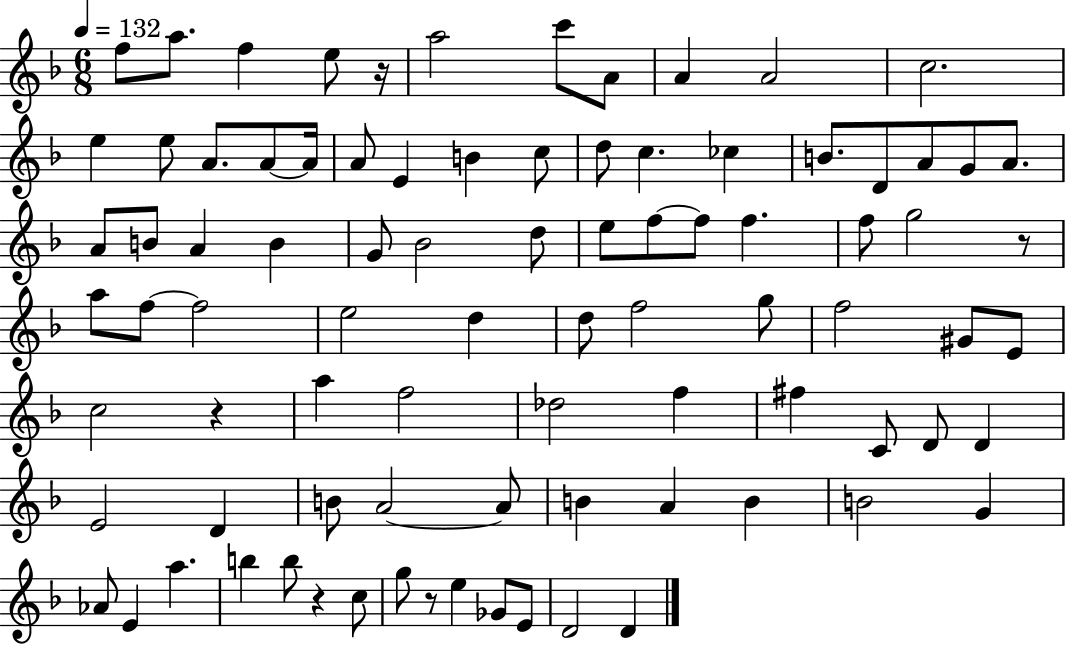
{
  \clef treble
  \numericTimeSignature
  \time 6/8
  \key f \major
  \tempo 4 = 132
  f''8 a''8. f''4 e''8 r16 | a''2 c'''8 a'8 | a'4 a'2 | c''2. | \break e''4 e''8 a'8. a'8~ a'16 | a'8 e'4 b'4 c''8 | d''8 c''4. ces''4 | b'8. d'8 a'8 g'8 a'8. | \break a'8 b'8 a'4 b'4 | g'8 bes'2 d''8 | e''8 f''8~ f''8 f''4. | f''8 g''2 r8 | \break a''8 f''8~ f''2 | e''2 d''4 | d''8 f''2 g''8 | f''2 gis'8 e'8 | \break c''2 r4 | a''4 f''2 | des''2 f''4 | fis''4 c'8 d'8 d'4 | \break e'2 d'4 | b'8 a'2~ a'8 | b'4 a'4 b'4 | b'2 g'4 | \break aes'8 e'4 a''4. | b''4 b''8 r4 c''8 | g''8 r8 e''4 ges'8 e'8 | d'2 d'4 | \break \bar "|."
}